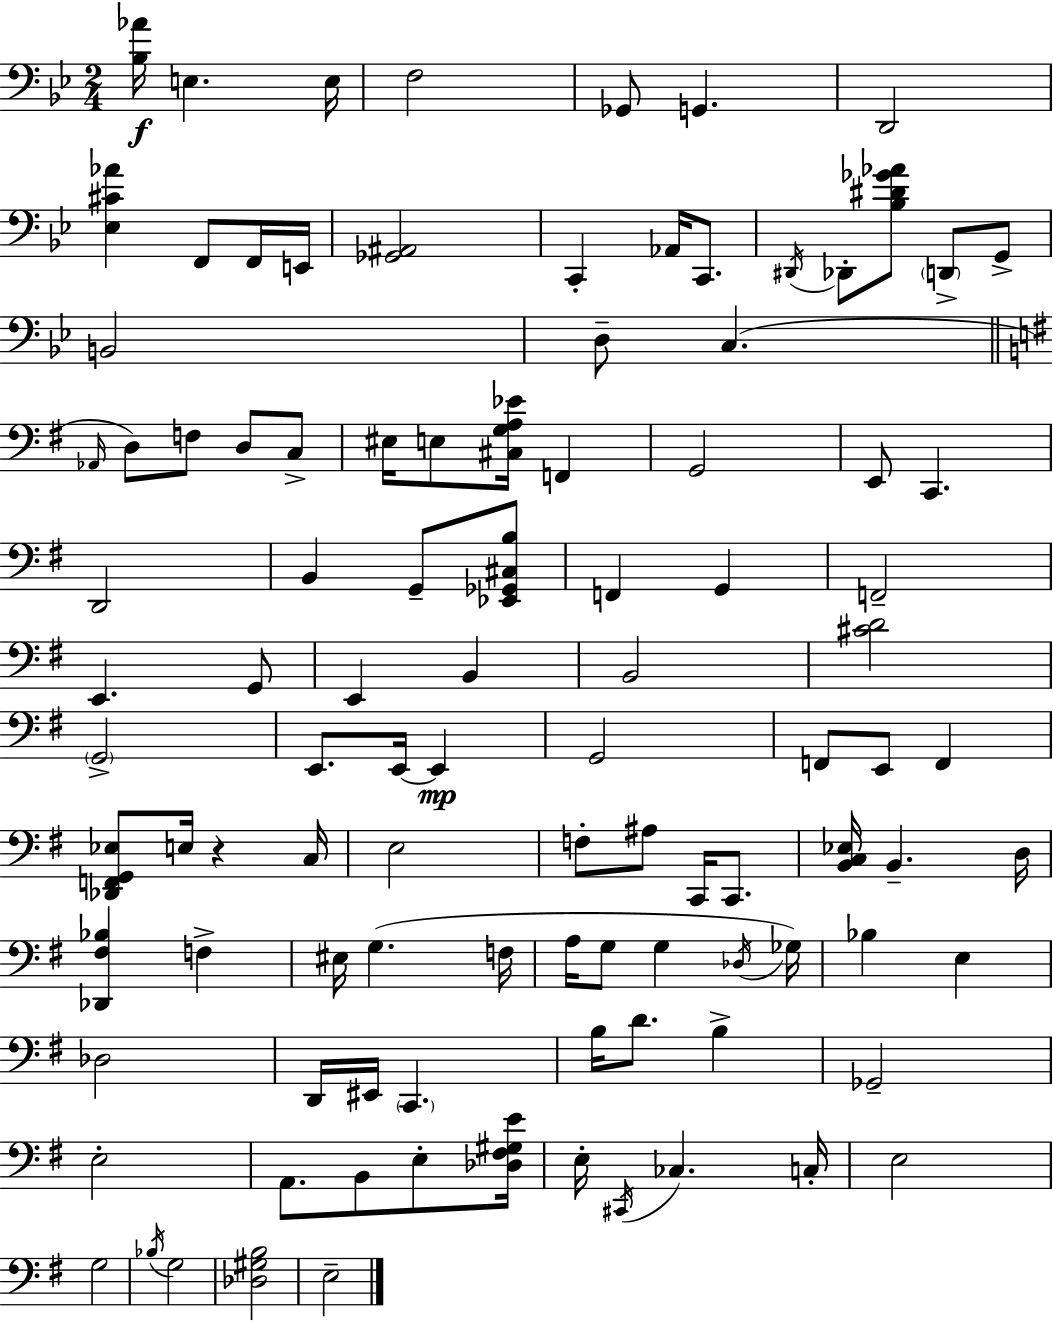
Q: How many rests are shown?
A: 1